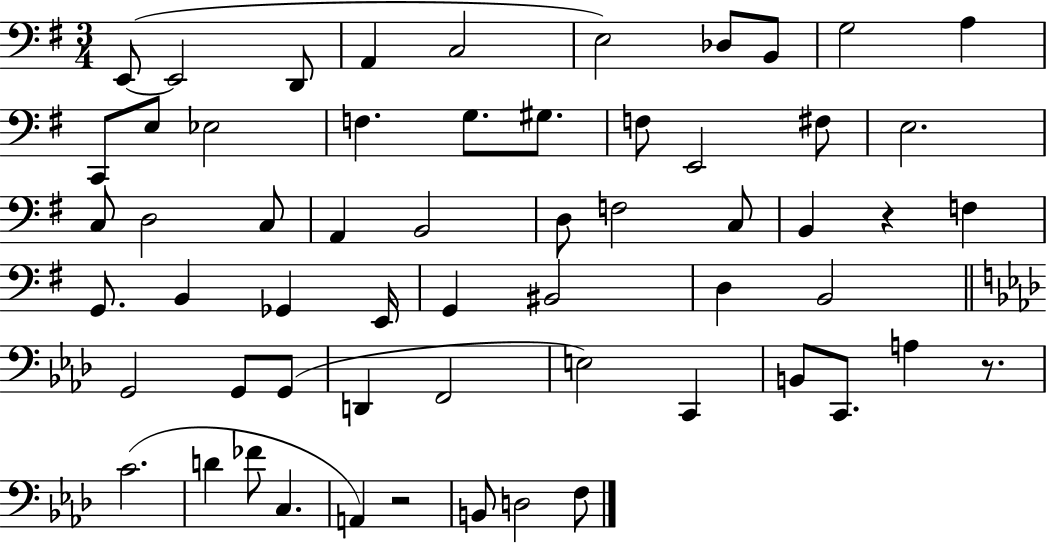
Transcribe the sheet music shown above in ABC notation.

X:1
T:
M:3/4
L:1/8
K:G clef=bass
(E,,- E,,4 D,, | A,,2 C,4 | E,4) _D, B,, | G,4 A,2 |
C,, E, _E,4 | =F,3 G,3/2 ^G,3/2 | =F, E,,4 ^F, | E,6 |
C, D,4 C, | A,,2 B,,4 | D, =F,4 C, | B,,2 z2 =F,2 |
G,,3/2 B,,2 _G,,2 E,,/2 | G,,2 ^B,,4 | D,2 B,,4 ||
K:Ab clef=bass
G,,4 G,, (G,, | =D,,2 F,,4 | =E,4) C,,2 | =B,, C,,3/2 =A,2 z3/2 |
(C6 | =D2 _F C,3 | =A,,2) z4 | =B,, =D,4 F, |]